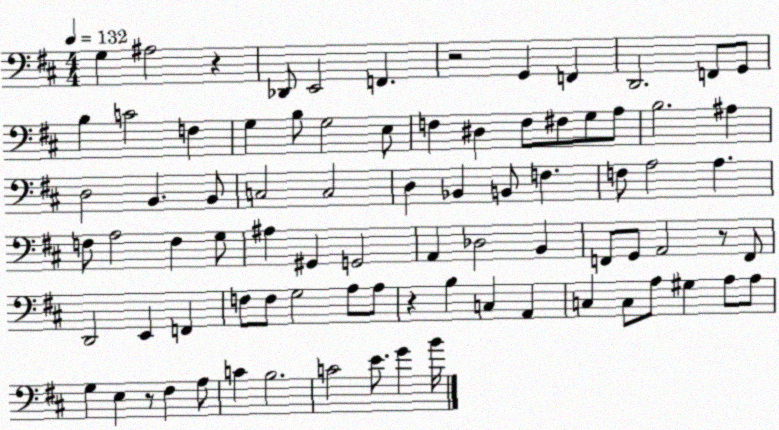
X:1
T:
M:4/4
L:1/8
Q:1/4=132
K:D clef=bass
G,2 ^A,4 z2 | _D,, E,,4 =F,,3 | z4 G,,2 =F,,2 | D,,6 =F,, G,, |
B,2 =C4 =F,2 | G,2 B, G,4 E, | =F,2 ^D,2 =F, ^F, G, A, | B,6 ^A,2 |
D,4 B,,3 B,, | =C,4 =C,4 | D,2 _B,,2 =B,, =F,3 | =F, A,4 A,3 |
=F, A,4 =F,2 G, | ^A,2 ^G,,2 =G,,4 | A,,2 _D,4 B,,2 | =F,, G,, A,,4 z =F,, |
D,,4 E,,2 =F,,2 | =F, =F, G,4 A, A, | z2 B,2 =C,2 A,,2 | =C,2 =C, A, ^G,2 A, A, |
G,2 E,2 z F,2 A, | =C2 B,6 | =C4 E3/2 G2 B/2 |]